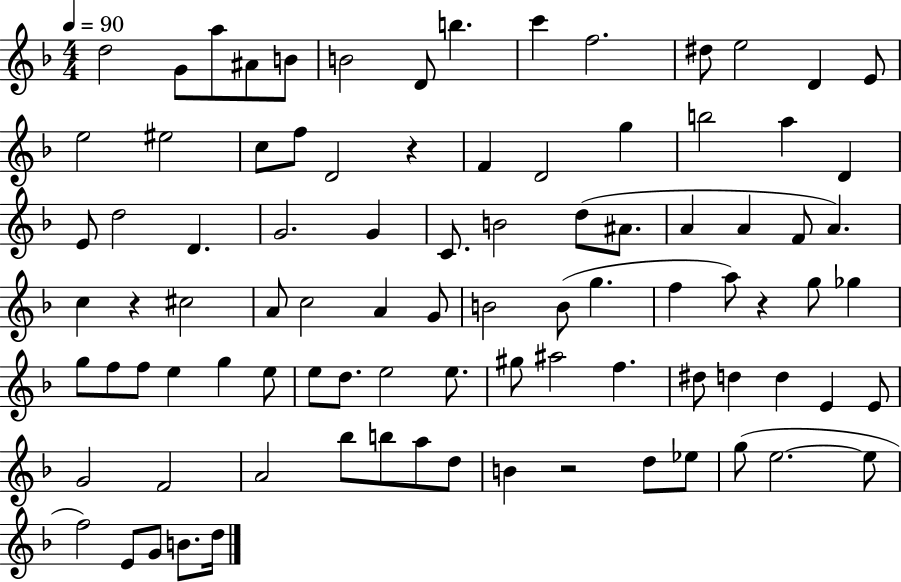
X:1
T:
M:4/4
L:1/8
Q:1/4=90
K:F
d4 G a ^A =B | =B4 D =b3 | c'2 f6 | ^d e4 =D2 E |
e4 ^e4 | c f D4 z2 | F2 D4 g2 | =b4 a2 D2 |
E d4 D3 | G6 G2 | C3/2 =B4 (d ^A3/2 | A2 A2 F A3) |
c2 z2 ^c4 | A c4 A2 G | =B4 (=B g3 | f2 a) z2 g _g2 |
g f f e2 g2 e | e d3/2 e4 e3/2 | ^g ^a4 f3 | ^d =d2 =d2 E2 E |
G4 F4 | A4 b =b a d | =B2 z4 d _e | (g e6- e |
f4) E G =B3/2 d/2 |]